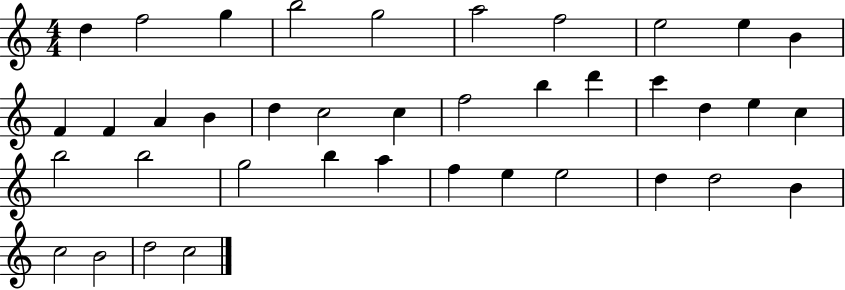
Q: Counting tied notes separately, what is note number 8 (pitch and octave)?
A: E5